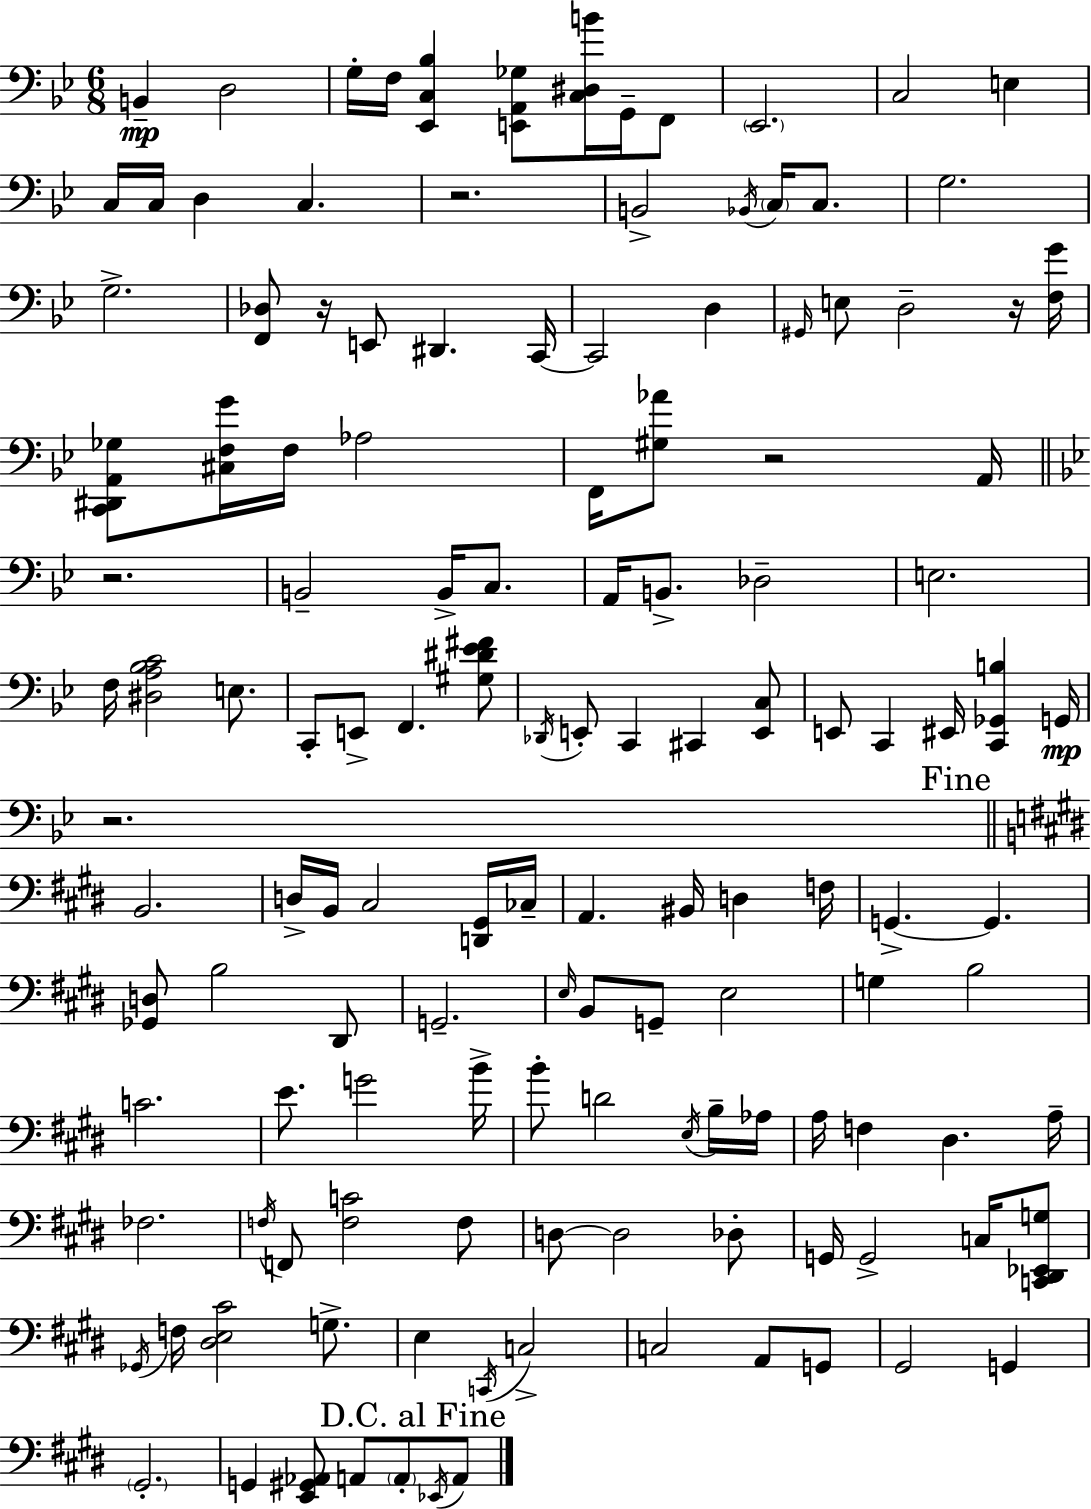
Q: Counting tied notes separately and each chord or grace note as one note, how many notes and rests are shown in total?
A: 135